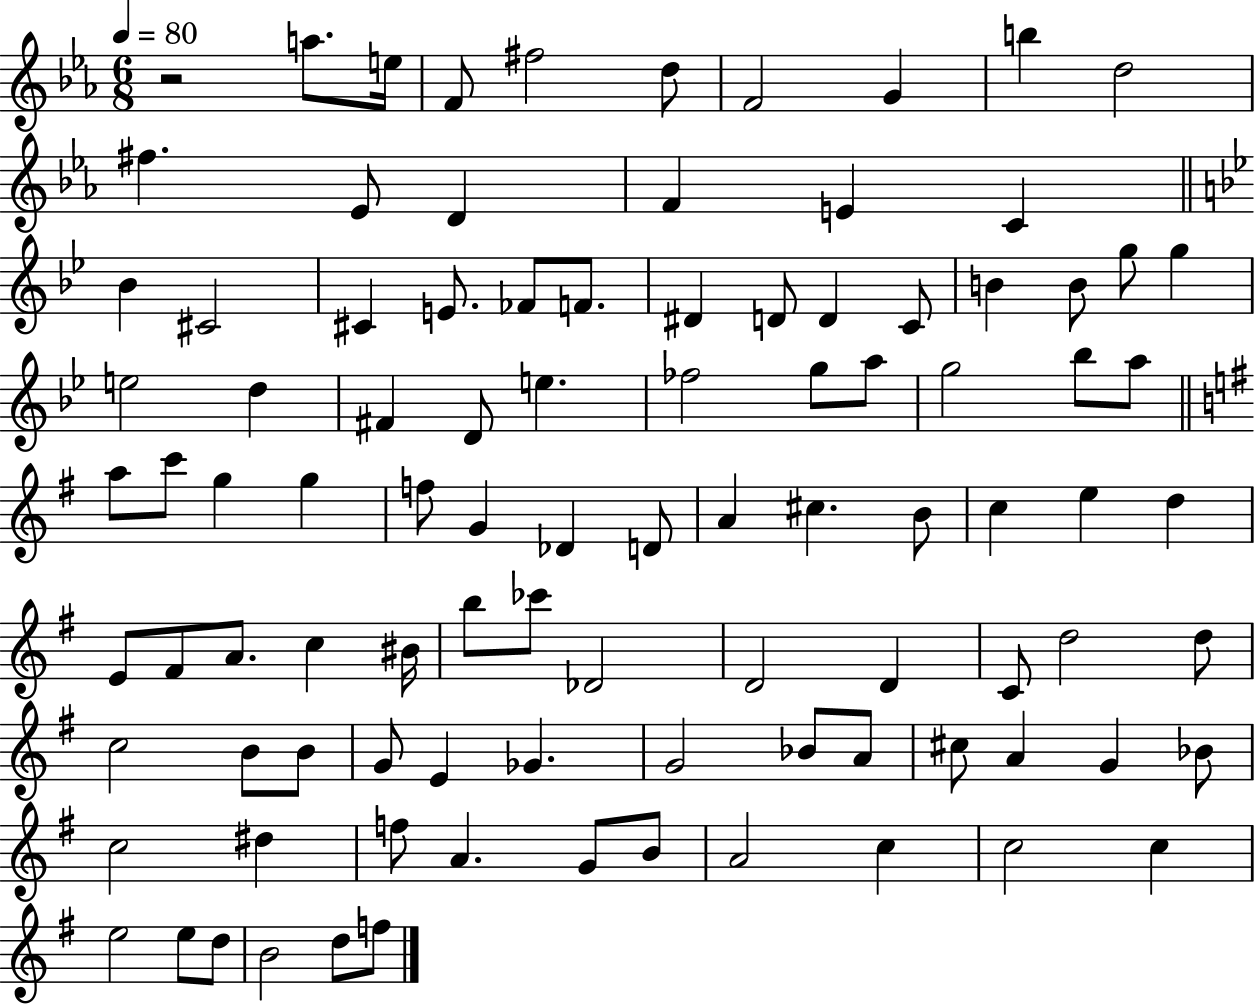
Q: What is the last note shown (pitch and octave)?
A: F5